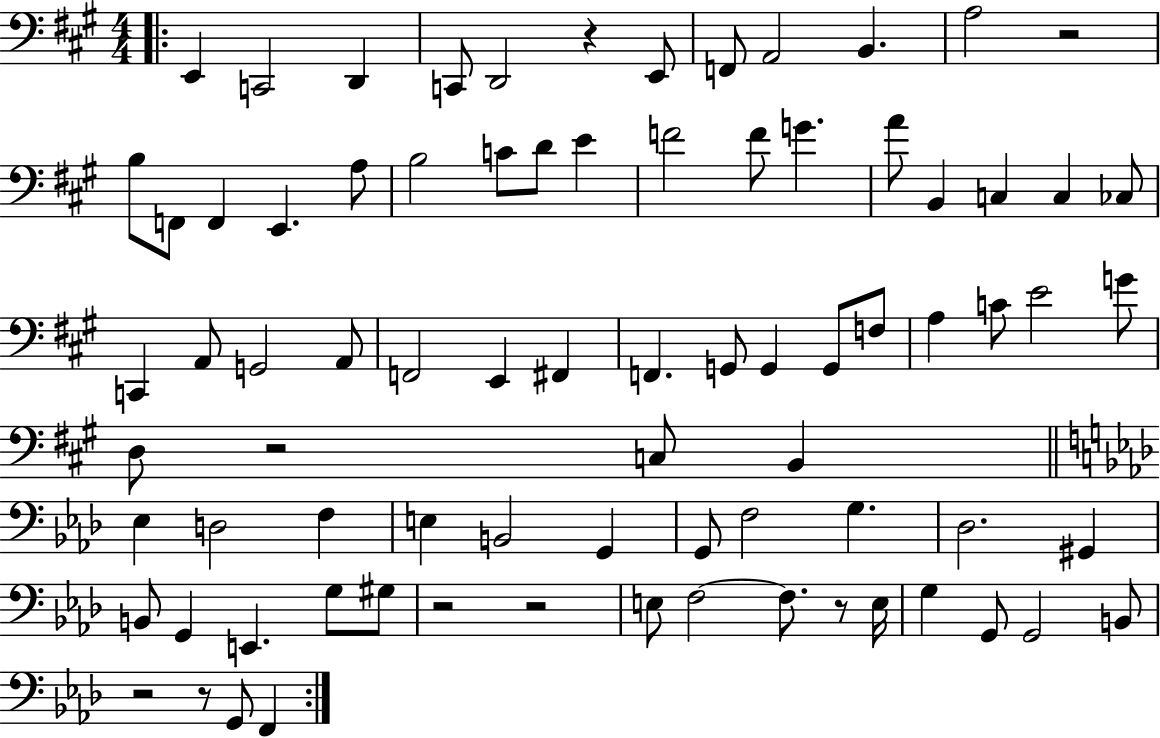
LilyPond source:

{
  \clef bass
  \numericTimeSignature
  \time 4/4
  \key a \major
  \repeat volta 2 { \bar ".|:" e,4 c,2 d,4 | c,8 d,2 r4 e,8 | f,8 a,2 b,4. | a2 r2 | \break b8 f,8 f,4 e,4. a8 | b2 c'8 d'8 e'4 | f'2 f'8 g'4. | a'8 b,4 c4 c4 ces8 | \break c,4 a,8 g,2 a,8 | f,2 e,4 fis,4 | f,4. g,8 g,4 g,8 f8 | a4 c'8 e'2 g'8 | \break d8 r2 c8 b,4 | \bar "||" \break \key aes \major ees4 d2 f4 | e4 b,2 g,4 | g,8 f2 g4. | des2. gis,4 | \break b,8 g,4 e,4. g8 gis8 | r2 r2 | e8 f2~ f8. r8 e16 | g4 g,8 g,2 b,8 | \break r2 r8 g,8 f,4 | }
}